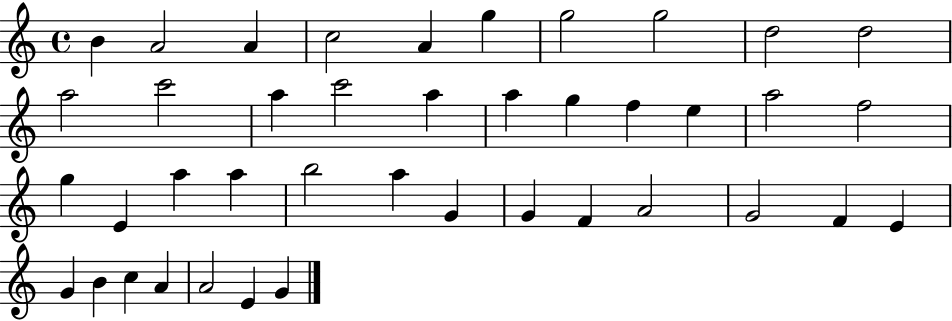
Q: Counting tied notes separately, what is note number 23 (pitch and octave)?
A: E4